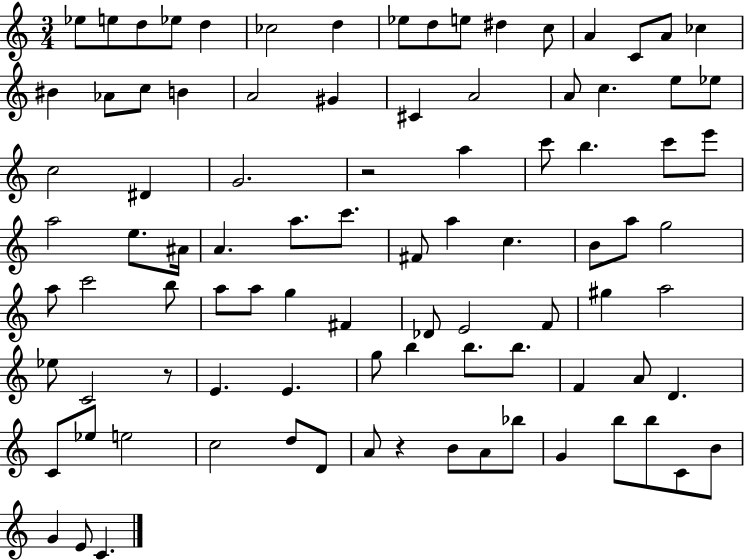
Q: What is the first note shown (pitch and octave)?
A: Eb5